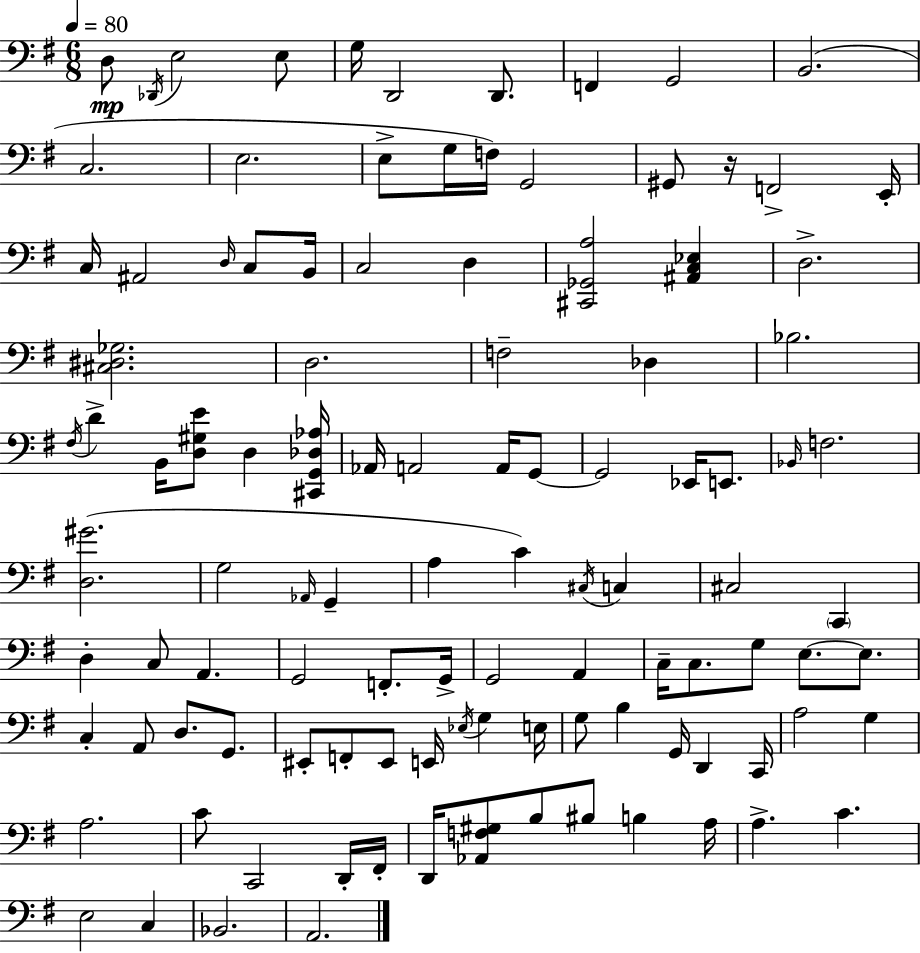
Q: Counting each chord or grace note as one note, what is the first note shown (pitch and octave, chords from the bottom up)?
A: D3